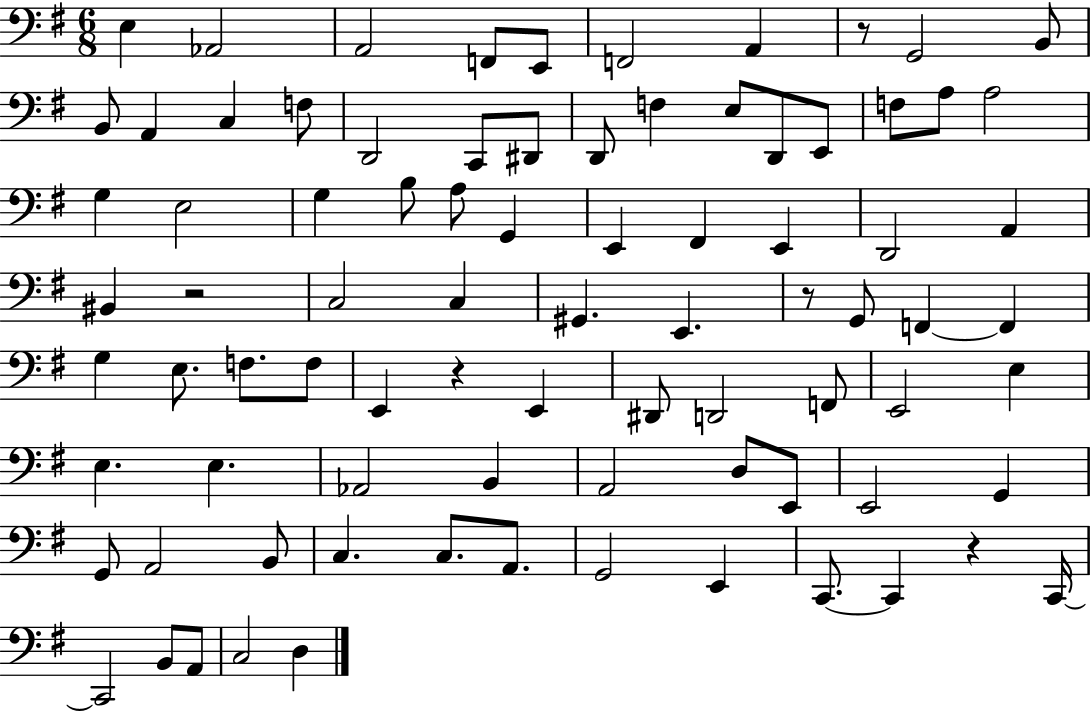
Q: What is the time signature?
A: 6/8